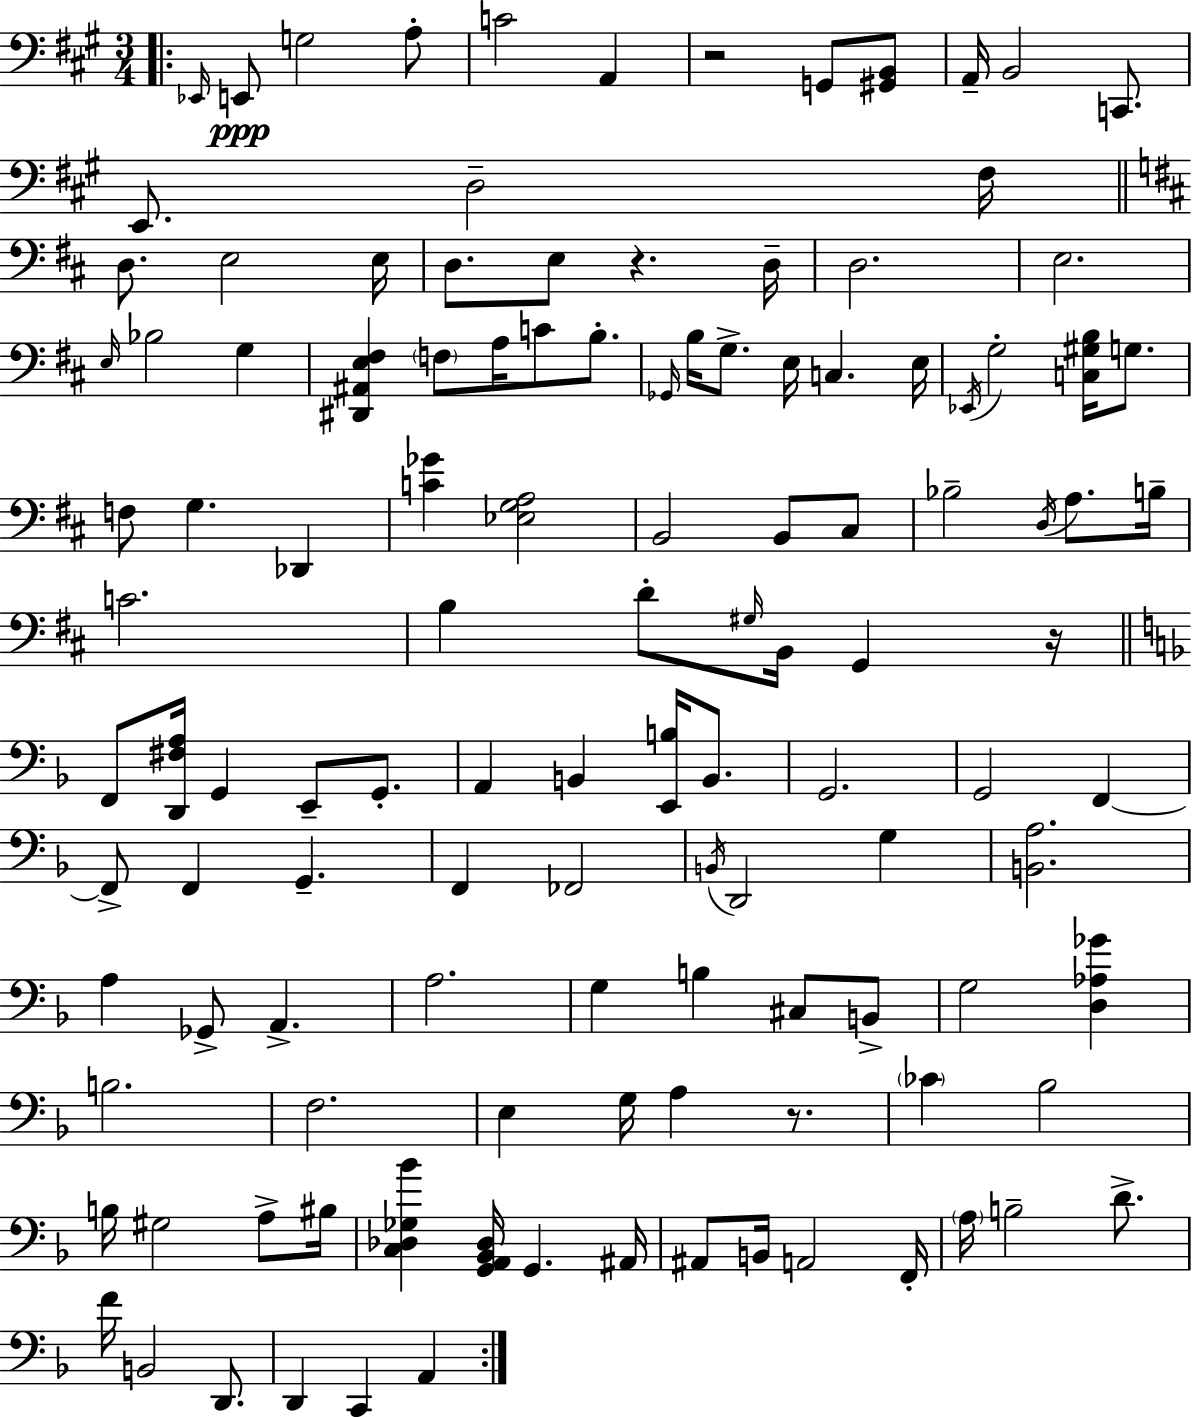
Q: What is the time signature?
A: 3/4